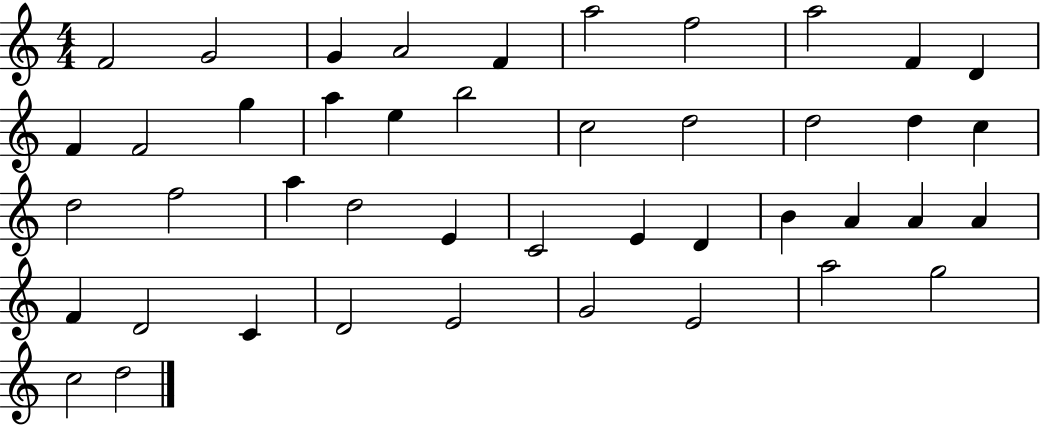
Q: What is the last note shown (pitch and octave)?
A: D5